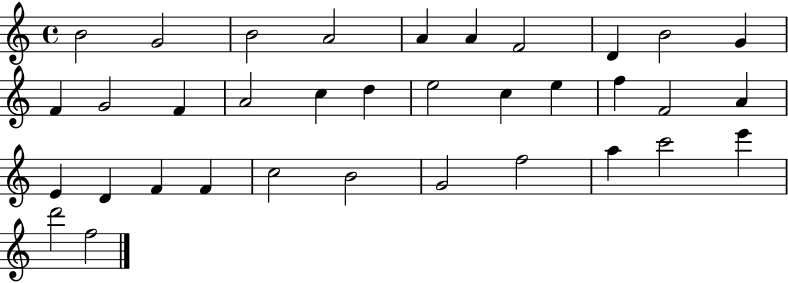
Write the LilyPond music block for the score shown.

{
  \clef treble
  \time 4/4
  \defaultTimeSignature
  \key c \major
  b'2 g'2 | b'2 a'2 | a'4 a'4 f'2 | d'4 b'2 g'4 | \break f'4 g'2 f'4 | a'2 c''4 d''4 | e''2 c''4 e''4 | f''4 f'2 a'4 | \break e'4 d'4 f'4 f'4 | c''2 b'2 | g'2 f''2 | a''4 c'''2 e'''4 | \break d'''2 f''2 | \bar "|."
}